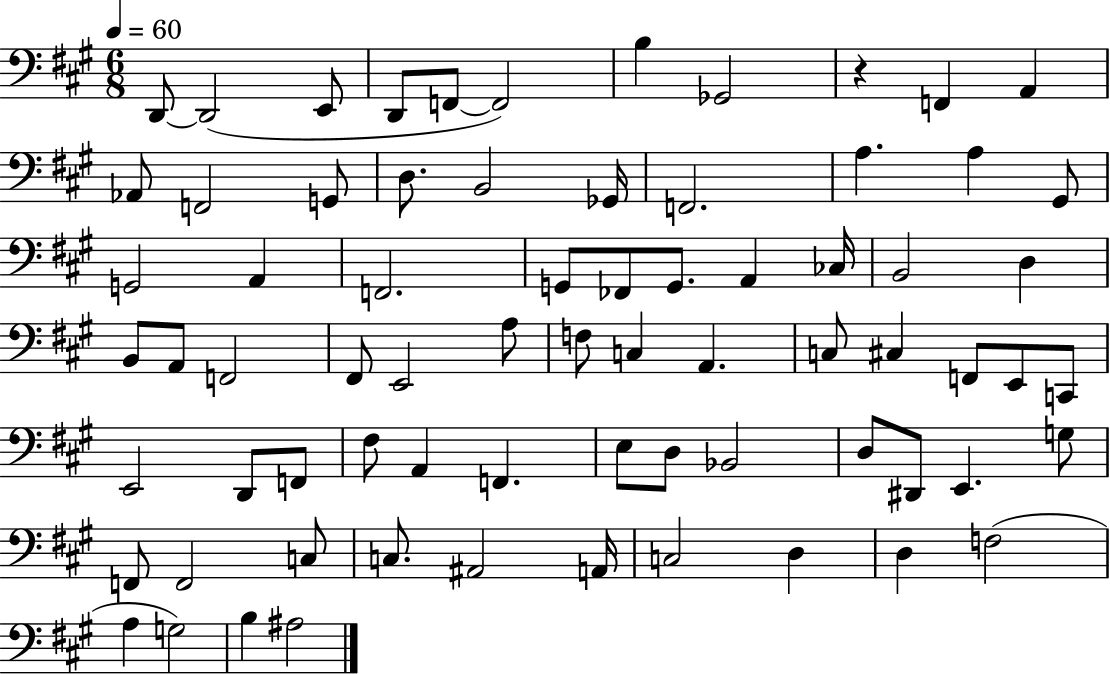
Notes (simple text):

D2/e D2/h E2/e D2/e F2/e F2/h B3/q Gb2/h R/q F2/q A2/q Ab2/e F2/h G2/e D3/e. B2/h Gb2/s F2/h. A3/q. A3/q G#2/e G2/h A2/q F2/h. G2/e Fb2/e G2/e. A2/q Cb3/s B2/h D3/q B2/e A2/e F2/h F#2/e E2/h A3/e F3/e C3/q A2/q. C3/e C#3/q F2/e E2/e C2/e E2/h D2/e F2/e F#3/e A2/q F2/q. E3/e D3/e Bb2/h D3/e D#2/e E2/q. G3/e F2/e F2/h C3/e C3/e. A#2/h A2/s C3/h D3/q D3/q F3/h A3/q G3/h B3/q A#3/h